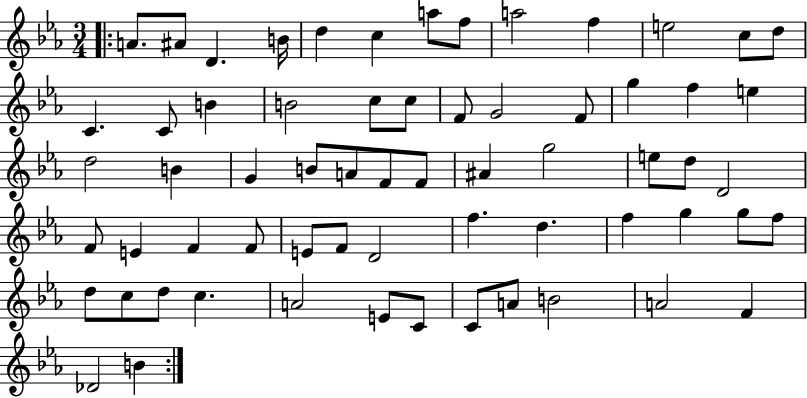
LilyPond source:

{
  \clef treble
  \numericTimeSignature
  \time 3/4
  \key ees \major
  \repeat volta 2 { \bar ".|:" a'8. ais'8 d'4. b'16 | d''4 c''4 a''8 f''8 | a''2 f''4 | e''2 c''8 d''8 | \break c'4. c'8 b'4 | b'2 c''8 c''8 | f'8 g'2 f'8 | g''4 f''4 e''4 | \break d''2 b'4 | g'4 b'8 a'8 f'8 f'8 | ais'4 g''2 | e''8 d''8 d'2 | \break f'8 e'4 f'4 f'8 | e'8 f'8 d'2 | f''4. d''4. | f''4 g''4 g''8 f''8 | \break d''8 c''8 d''8 c''4. | a'2 e'8 c'8 | c'8 a'8 b'2 | a'2 f'4 | \break des'2 b'4 | }
}